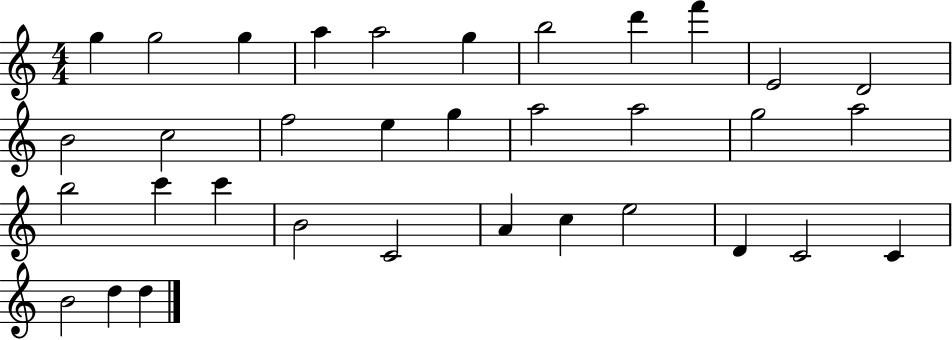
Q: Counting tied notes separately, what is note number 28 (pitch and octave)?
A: E5